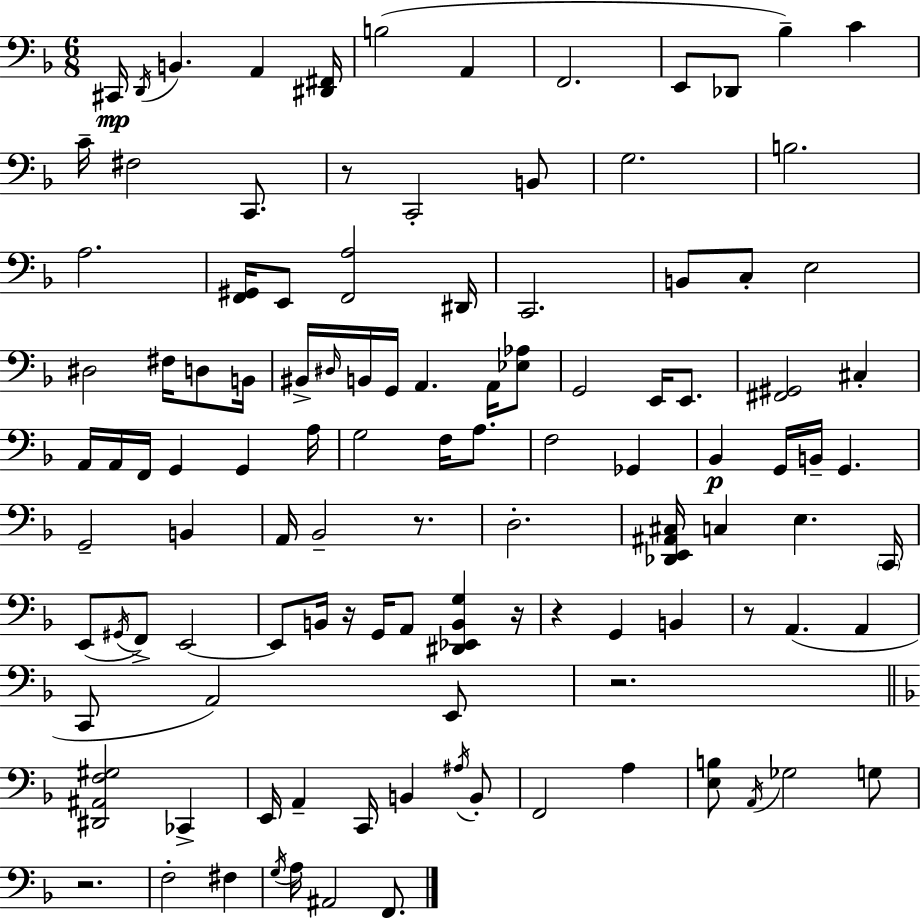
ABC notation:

X:1
T:
M:6/8
L:1/8
K:F clef=bass
!mp!^C,,/2 {/D,,/2} =B,,3 A,,2 [^D,,^F,,]/2 | (=B,4 A,,2 | F,,6 | E,, _D,, !tenuto!B,2) C2 |
!tenuto!C/2 ^F,4 C,,3/2 | z .C,,4 =B,, | G,6 | =B,6 |
A,6 | [F,,^G,,]/2 E,, [F,,A,]4 ^D,,/2 | C,,6 | =B,, .C, E,4 |
^D,4 ^F,/2 =D, =B,,/2 | !accent!^B,,/2 {^D,/2} =B,,/2 G,,/2 A,,3 A,,/2 [_E,_A,] | G,,4 E,,/2 E,,3/2 | [^F,,^G,,]4 .^C,2 |
A,,/2 A,,/2 F,,/2 G,,2 G,,2 A,/2 | G,4 F,/2 A,3/2 | F,4 _G,,2 | !p!B,,2 G,,/2 !tenuto!=B,,/2 G,,3 |
!tenuto!G,,4 =B,,2 | A,,/2 !tenuto!B,,4 z3/2 | .D,6 | [_D,,E,,^A,,^C,]/2 =C,2 E,3 =C,,/2 |
(E,, {/^G,,/2} !accent!F,,) E,,4- | E,, =B,,/2 z/2 G,,/2 A,, [^D,,_E,,=B,,G,]2 z/2 | z2 G,,2 =B,,2 | z (A,,3 A,,2 |
C,, A,,4) E,, | z6 ||
K:F clef=bass
[^D,,^A,,F,^G,]4 !accent!_C,,2 | E,,/2 !tenuto!A,,2 C,,/2 =B,,2 {/^A,/2} .=B,, | F,,4 A,2 | [E,=B,] {/A,,/2} _G,4 =G, |
z6 | .F,4 ^F,2 | {/G,/2} A,/2 ^A,,4 F,,3/2 |]